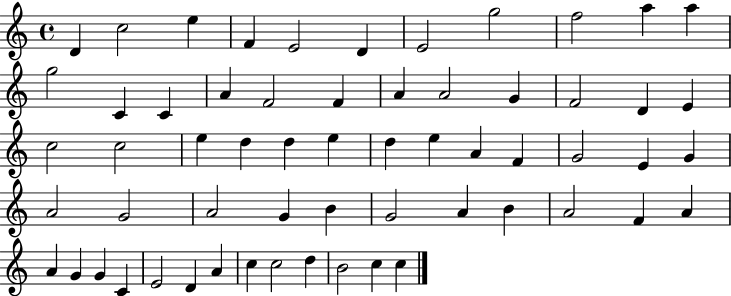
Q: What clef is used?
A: treble